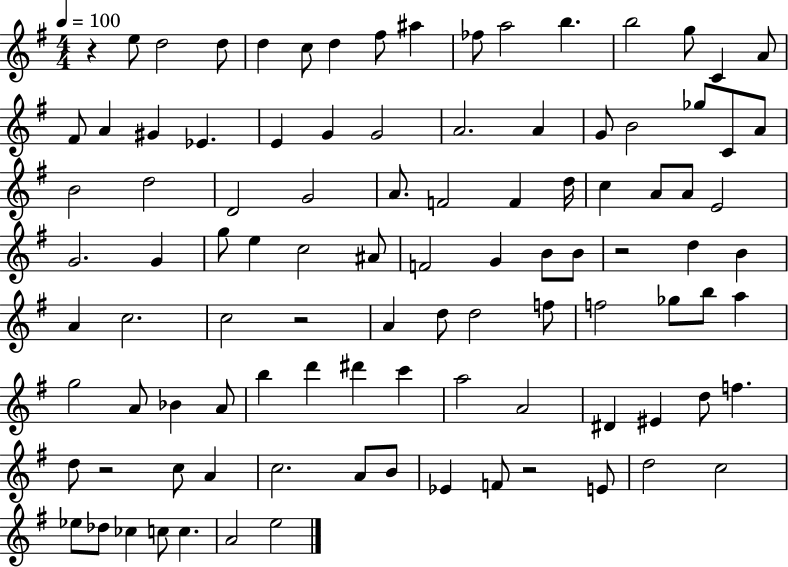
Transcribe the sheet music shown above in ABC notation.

X:1
T:
M:4/4
L:1/8
Q:1/4=100
K:G
z2 e d4 d | d2 c d2 f ^a2 | _f a4 b3 | b4 g C2 A |
F A2 ^G2 _E3 | E2 G2 G4 | A6 A2 | G B4 _g C A |
B4 d4 | D4 G4 | A3/2 =F4 =F2 d/2 | c2 A A E4 |
G6 G2 | g e2 c4 ^A | =F4 G2 B B | z4 d2 B2 |
A2 c6 | c4 z4 | A2 d d4 =f | =f4 _g b a2 |
g4 A _B2 A | b2 d'2 ^d'2 c'2 | a4 A4 | ^D2 ^E2 =d =f3 |
d z4 c A2 | c6 A B | _E2 =F z4 =E | d4 c4 |
_e _d _c2 =c =c3 | A4 e4 |]